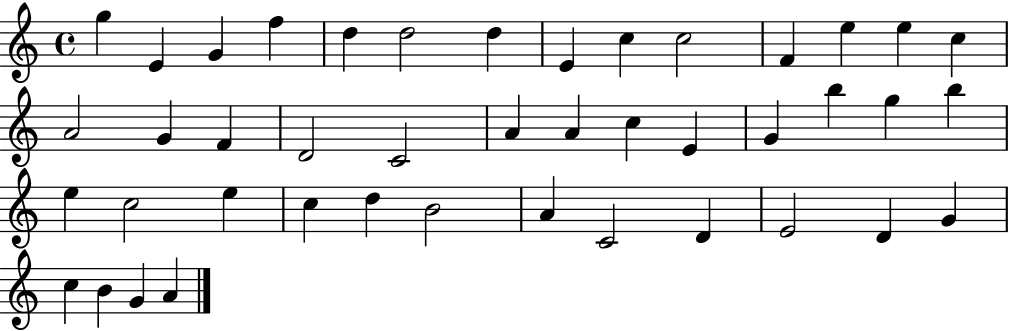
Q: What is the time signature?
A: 4/4